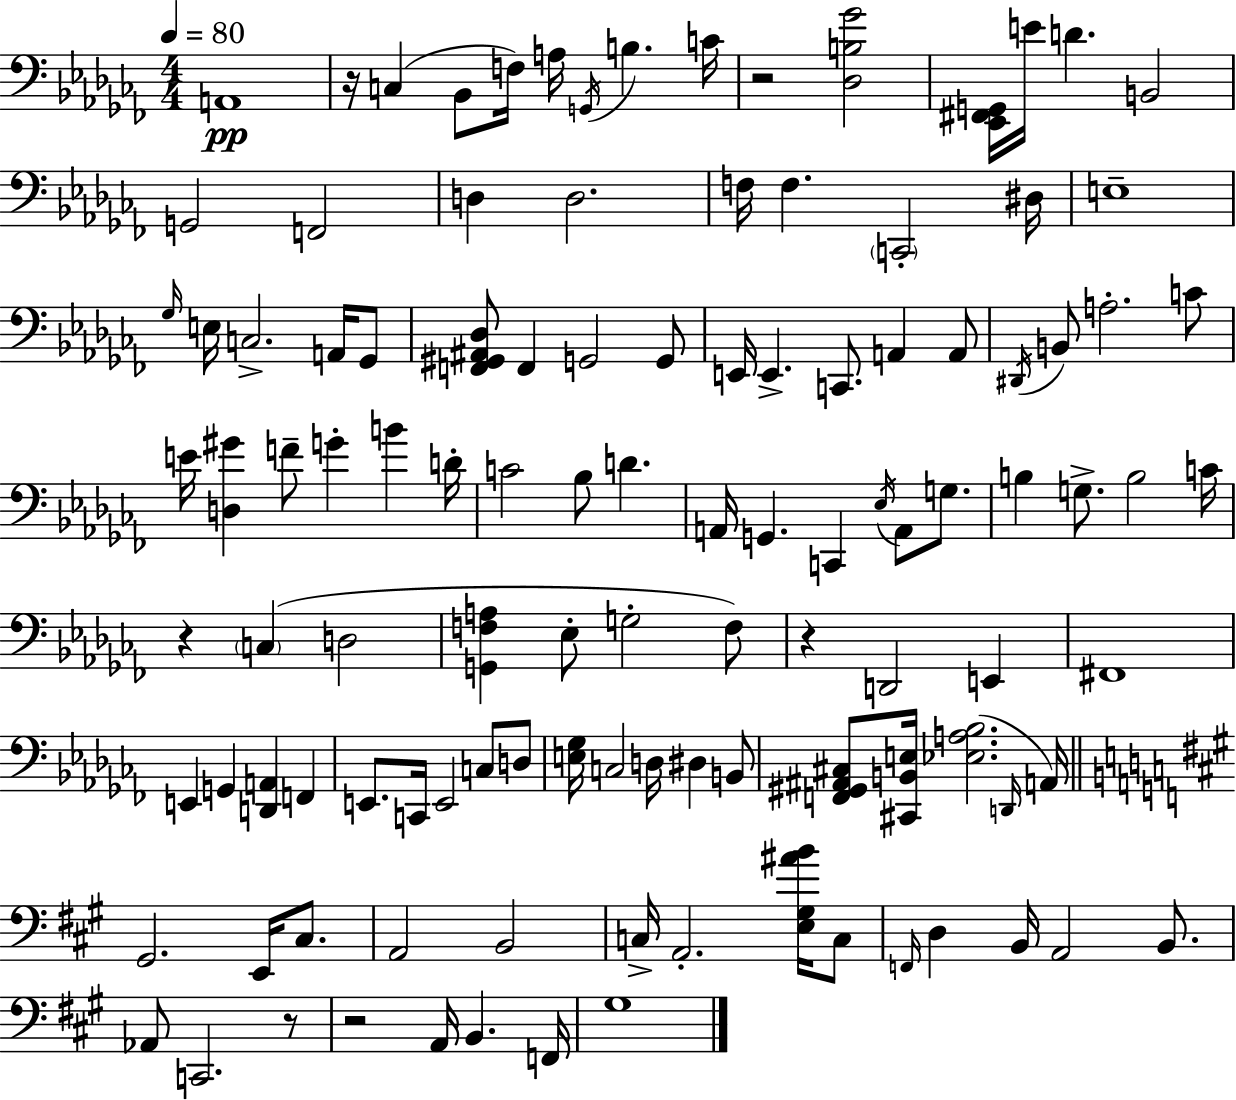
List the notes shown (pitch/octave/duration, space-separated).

A2/w R/s C3/q Bb2/e F3/s A3/s {G2/s} B3/q. C4/s R/h [Db3,B3,Gb4]/h [Eb2,F#2,G2]/s E4/s D4/q. B2/h G2/h F2/h D3/q D3/h. F3/s F3/q. C2/h D#3/s E3/w {Gb3/s} E3/s C3/h. A2/s Gb2/e [F2,G#2,A#2,Db3]/e F2/q G2/h G2/e E2/s E2/q. C2/e. A2/q A2/e {D#2/s} B2/e A3/h. C4/e E4/s [D3,G#4]/q F4/e G4/q B4/q D4/s C4/h Bb3/e D4/q. A2/s G2/q. C2/q {Eb3/s} A2/e G3/e. B3/q G3/e. B3/h C4/s R/q C3/q D3/h [G2,F3,A3]/q Eb3/e G3/h F3/e R/q D2/h E2/q F#2/w E2/q G2/q [D2,A2]/q F2/q E2/e. C2/s E2/h C3/e D3/e [E3,Gb3]/s C3/h D3/s D#3/q B2/e [F2,G#2,A#2,C#3]/e [C#2,B2,E3]/s [Eb3,A3,Bb3]/h. {D2/s} A2/s G#2/h. E2/s C#3/e. A2/h B2/h C3/s A2/h. [E3,G#3,A#4,B4]/s C3/e {F2/s} D3/q B2/s A2/h B2/e. Ab2/e C2/h. R/e R/h A2/s B2/q. F2/s G#3/w